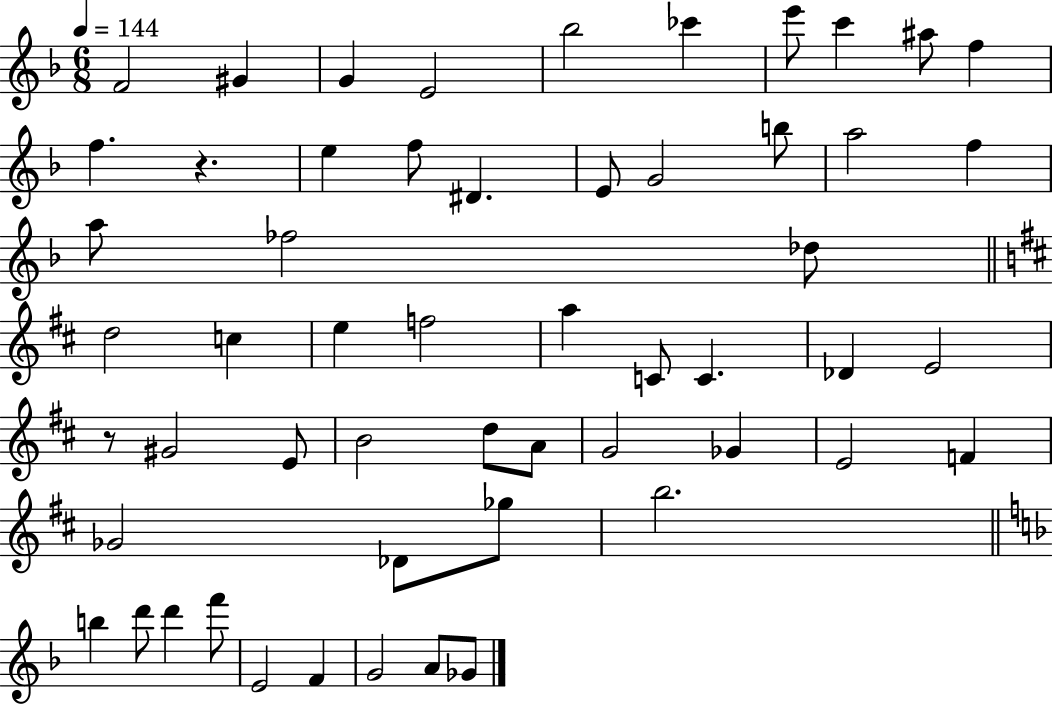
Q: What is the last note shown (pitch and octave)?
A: Gb4